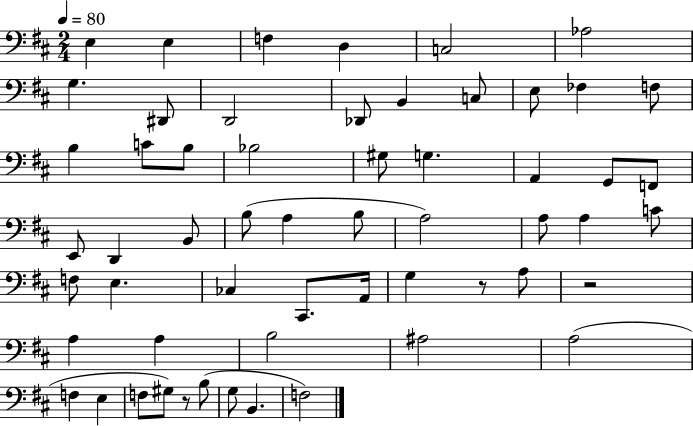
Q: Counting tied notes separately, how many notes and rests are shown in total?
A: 57